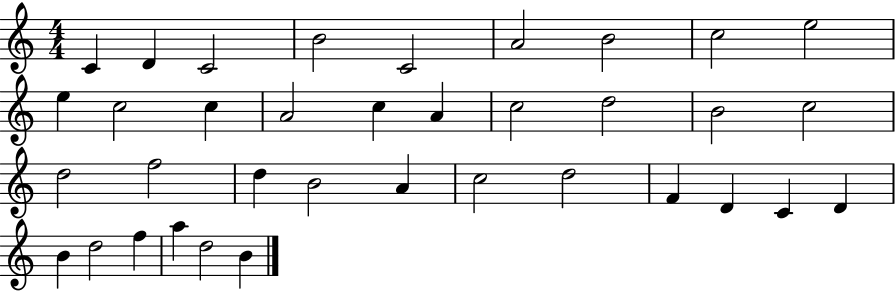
C4/q D4/q C4/h B4/h C4/h A4/h B4/h C5/h E5/h E5/q C5/h C5/q A4/h C5/q A4/q C5/h D5/h B4/h C5/h D5/h F5/h D5/q B4/h A4/q C5/h D5/h F4/q D4/q C4/q D4/q B4/q D5/h F5/q A5/q D5/h B4/q